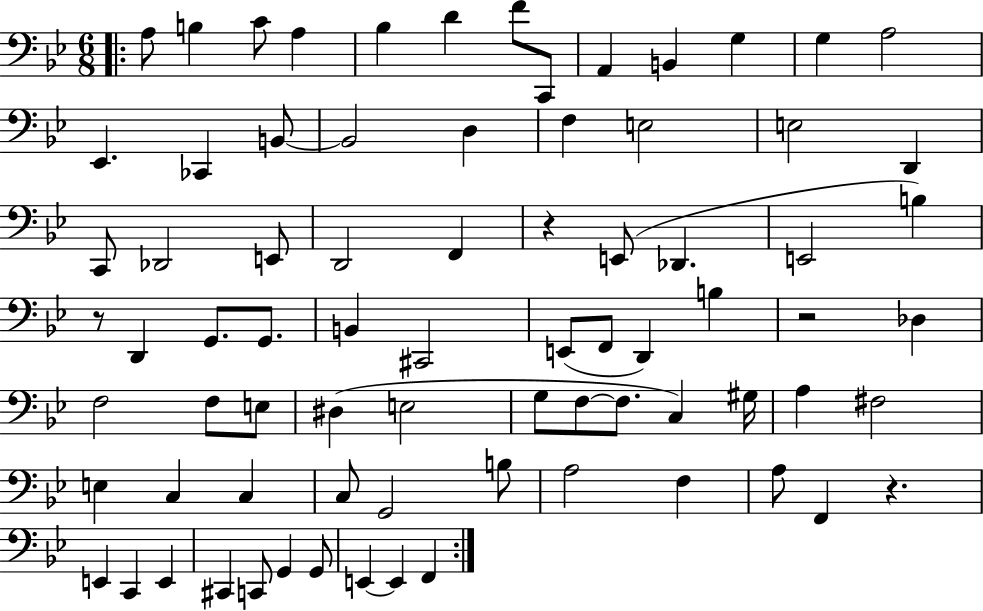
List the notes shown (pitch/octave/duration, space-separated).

A3/e B3/q C4/e A3/q Bb3/q D4/q F4/e C2/e A2/q B2/q G3/q G3/q A3/h Eb2/q. Cb2/q B2/e B2/h D3/q F3/q E3/h E3/h D2/q C2/e Db2/h E2/e D2/h F2/q R/q E2/e Db2/q. E2/h B3/q R/e D2/q G2/e. G2/e. B2/q C#2/h E2/e F2/e D2/q B3/q R/h Db3/q F3/h F3/e E3/e D#3/q E3/h G3/e F3/e F3/e. C3/q G#3/s A3/q F#3/h E3/q C3/q C3/q C3/e G2/h B3/e A3/h F3/q A3/e F2/q R/q. E2/q C2/q E2/q C#2/q C2/e G2/q G2/e E2/q E2/q F2/q